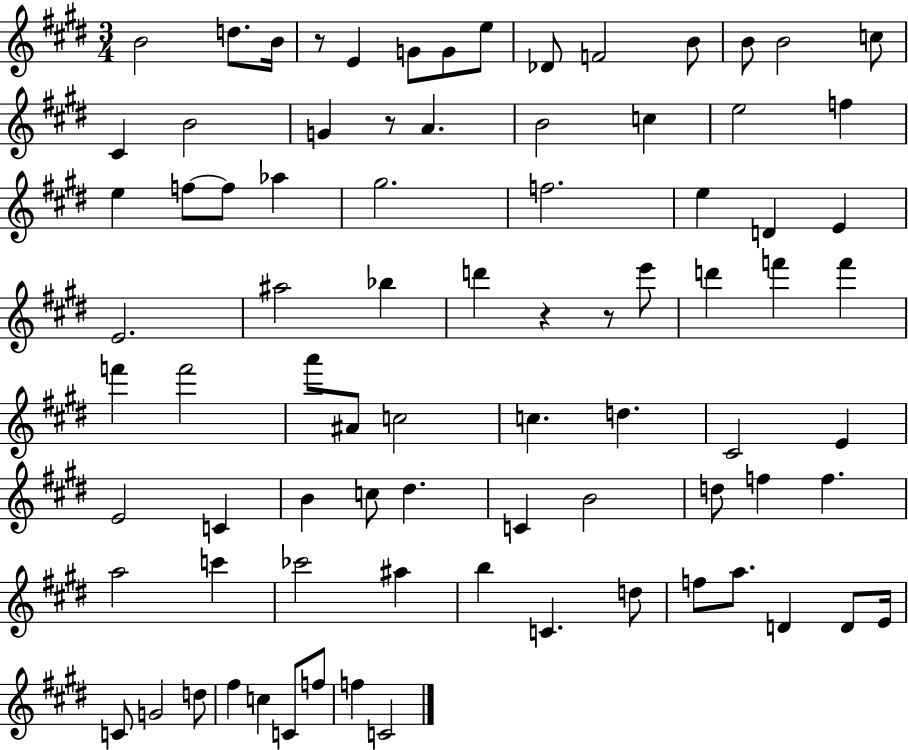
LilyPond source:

{
  \clef treble
  \numericTimeSignature
  \time 3/4
  \key e \major
  b'2 d''8. b'16 | r8 e'4 g'8 g'8 e''8 | des'8 f'2 b'8 | b'8 b'2 c''8 | \break cis'4 b'2 | g'4 r8 a'4. | b'2 c''4 | e''2 f''4 | \break e''4 f''8~ f''8 aes''4 | gis''2. | f''2. | e''4 d'4 e'4 | \break e'2. | ais''2 bes''4 | d'''4 r4 r8 e'''8 | d'''4 f'''4 f'''4 | \break f'''4 f'''2 | a'''8 ais'8 c''2 | c''4. d''4. | cis'2 e'4 | \break e'2 c'4 | b'4 c''8 dis''4. | c'4 b'2 | d''8 f''4 f''4. | \break a''2 c'''4 | ces'''2 ais''4 | b''4 c'4. d''8 | f''8 a''8. d'4 d'8 e'16 | \break c'8 g'2 d''8 | fis''4 c''4 c'8 f''8 | f''4 c'2 | \bar "|."
}